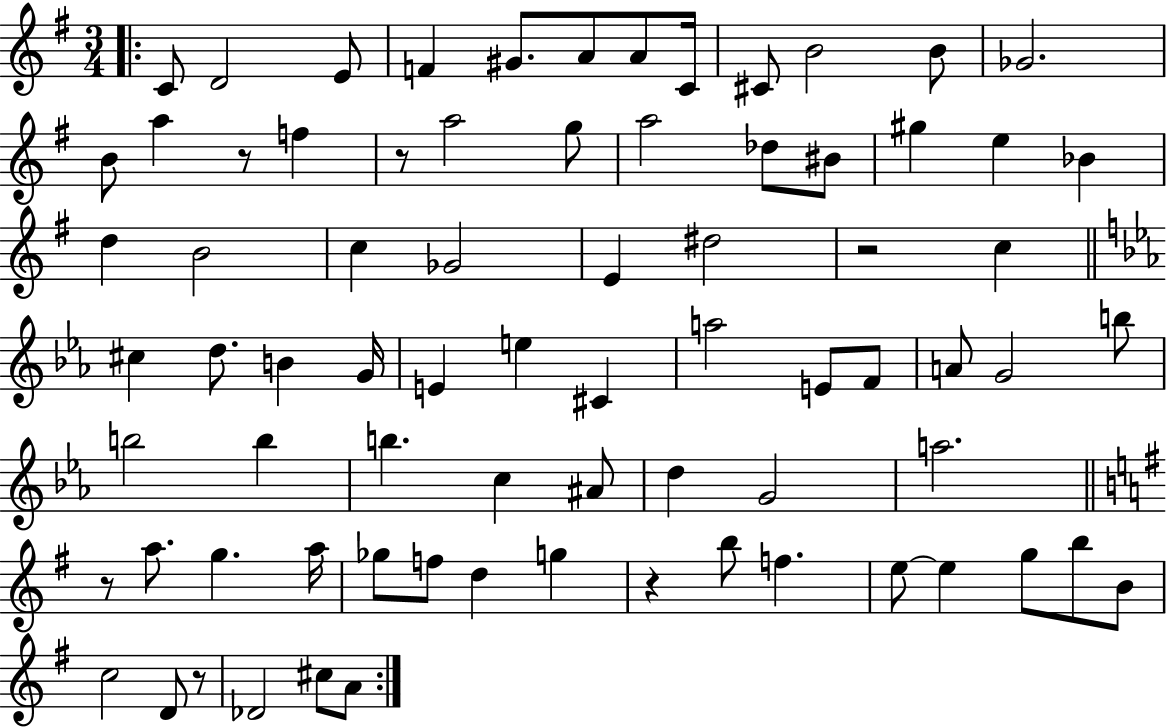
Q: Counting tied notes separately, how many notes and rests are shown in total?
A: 76